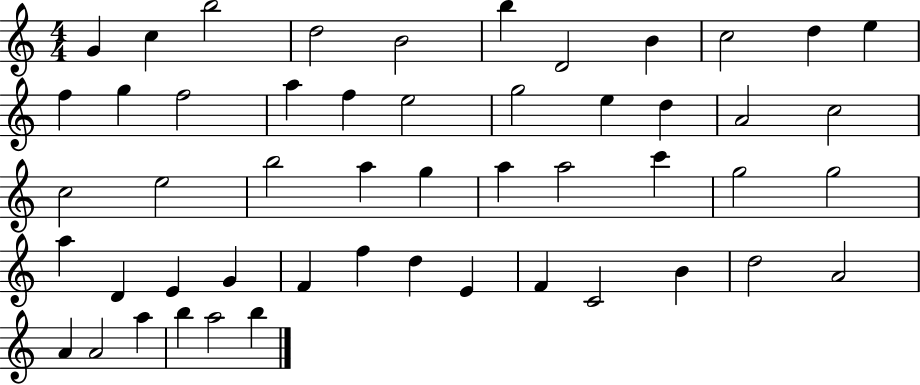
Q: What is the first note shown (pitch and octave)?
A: G4